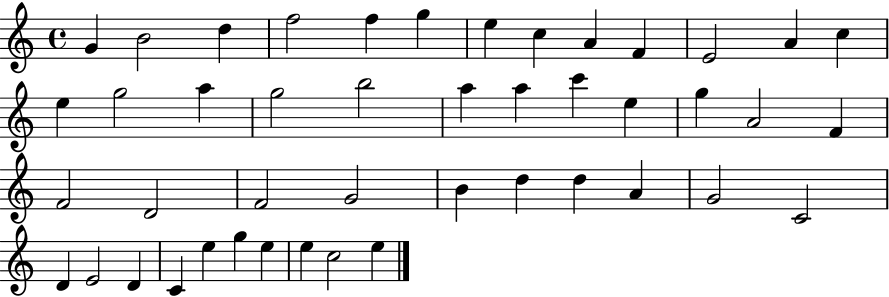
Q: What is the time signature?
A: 4/4